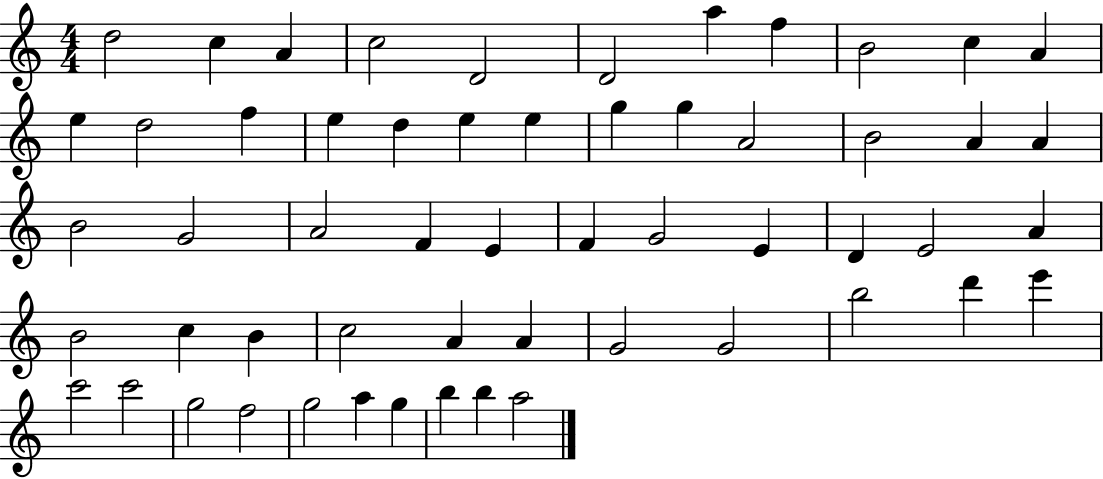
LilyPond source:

{
  \clef treble
  \numericTimeSignature
  \time 4/4
  \key c \major
  d''2 c''4 a'4 | c''2 d'2 | d'2 a''4 f''4 | b'2 c''4 a'4 | \break e''4 d''2 f''4 | e''4 d''4 e''4 e''4 | g''4 g''4 a'2 | b'2 a'4 a'4 | \break b'2 g'2 | a'2 f'4 e'4 | f'4 g'2 e'4 | d'4 e'2 a'4 | \break b'2 c''4 b'4 | c''2 a'4 a'4 | g'2 g'2 | b''2 d'''4 e'''4 | \break c'''2 c'''2 | g''2 f''2 | g''2 a''4 g''4 | b''4 b''4 a''2 | \break \bar "|."
}